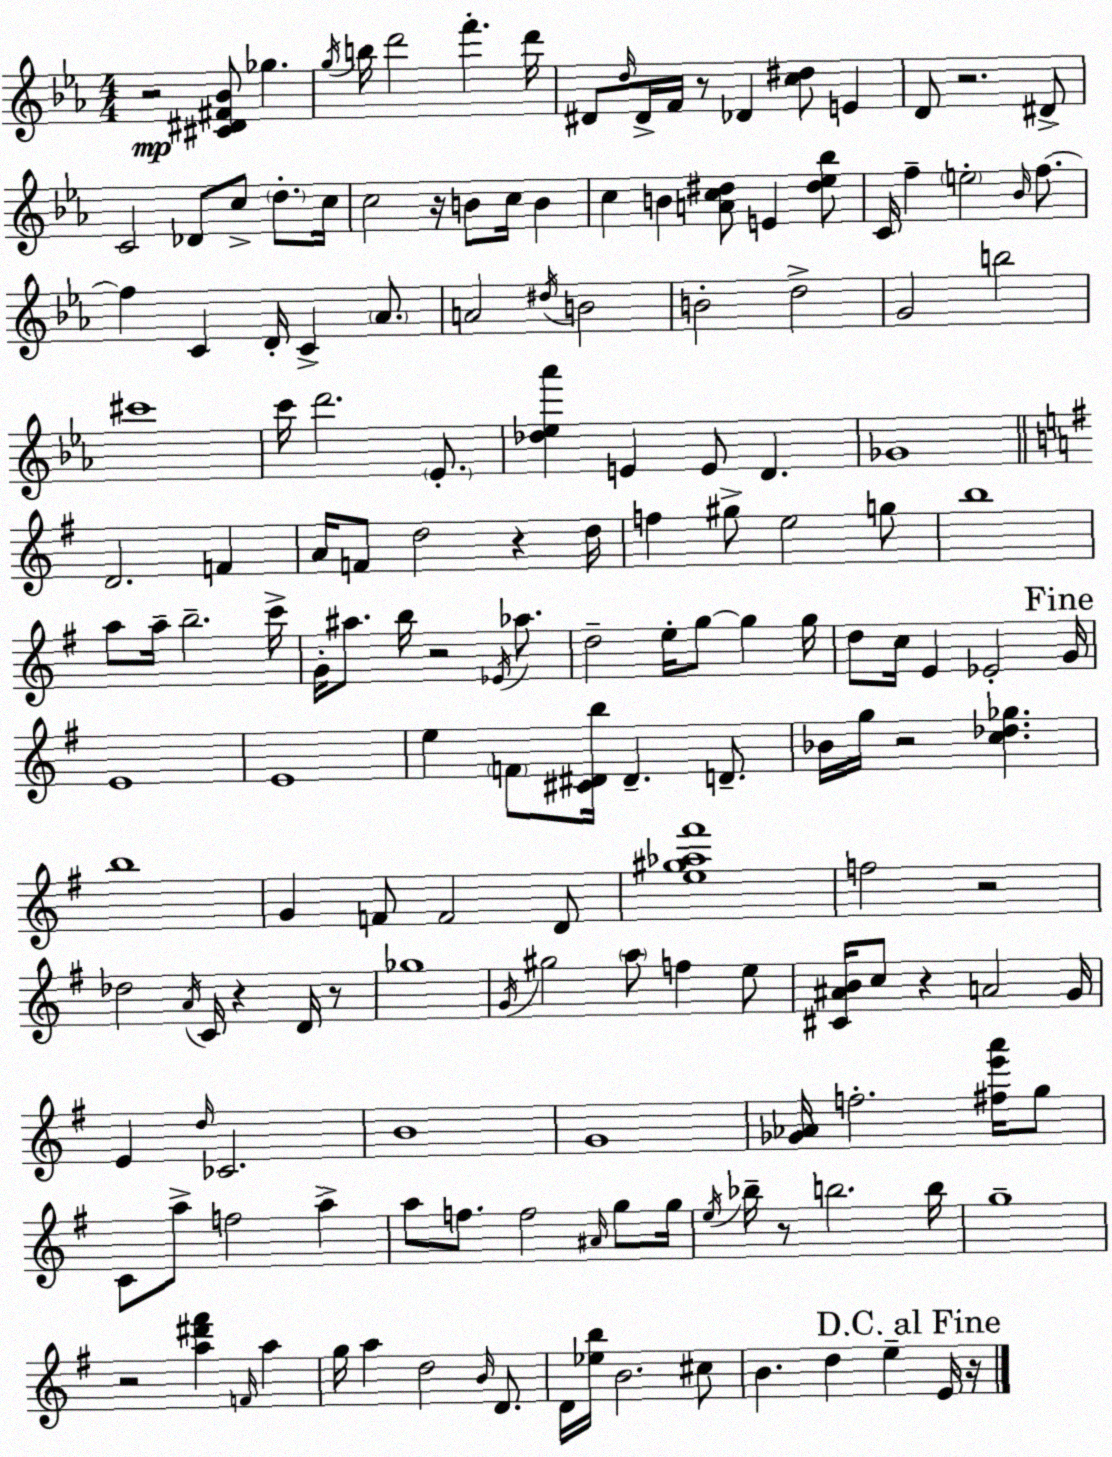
X:1
T:
M:4/4
L:1/8
K:Eb
!mp!z4 [^C^D^FB] _g3 | {/g/2} =b/2 d'4 .f'3 d'/2 | ^D {=d/2} !accent!^D/2 F/2 z _D2 [c^d] =E2 | D z6 !accent!^D |
C4 _D !accent!c .=d3/2 c/2 | c4 z/2 =B c/2 =B2 | c2 =B2 [=Ac^d] =E2 [^d_e_b] | C/2 !tenuto!f2 .=e4 {B/2} f3/2- |
f2 C2 .D/2 !accent!C2 A3/2 | =A4 {/^d/2} =B4 | .=B4 !accent!d4 | G4 =b4 |
^c'8 | c'/2 d'6 .E3/2 | [_dea']2 =E2 =E =D3 | _G8 ||
K:Em
D6 =F2 | A/2 =F d4 z2 d/2 | =f2 !accent!^g e4 =g | b8 |
a !tenuto!a/2 !tenuto!b6 !accent!c'/2 | .G/2 ^a3/2 b/2 z4 {/_E/2} _a3/2 | !tenuto!d4 .e/2 g- g2 g/2 | d c/2 E2 ._E4 G/2 "^Fine"|
E8 | E8 | e2 =F [^C^Db]/2 !tenuto!^D3 !tenuto!=D3/2 | _B/2 g/2 z4 [c_d_g]3 |
b8 | G2 =F =F4 D | [e^g_af']8 | =f4 z4 |
_d4 {/A/2} C/2 z2 =D/2 z | _g8 | {/G/2} ^g4 a =f2 e | [^C^AB]/2 =c z2 =A4 G/2 |
E2 {d/2} _C6 | B8 | G8 | [_G_A]/2 .=f6 [^fe'=a']/2 =g |
C !accent!a =f4 !accent!a2 | a =f3/2 =f4 {^A/2} g g/2 | {/e/2} !tenuto!_b/2 z =b6 =b/2 | !tenuto!g8 |
z4 [a^d'f']2 {=F/2} a2 | g/2 a2 d4 {B/2} D3/2 | D/2 [_eb]/2 B6 ^c | B3 d2 !tenuto!e2 E/2 z/2 "^D.C. al Fine"|]